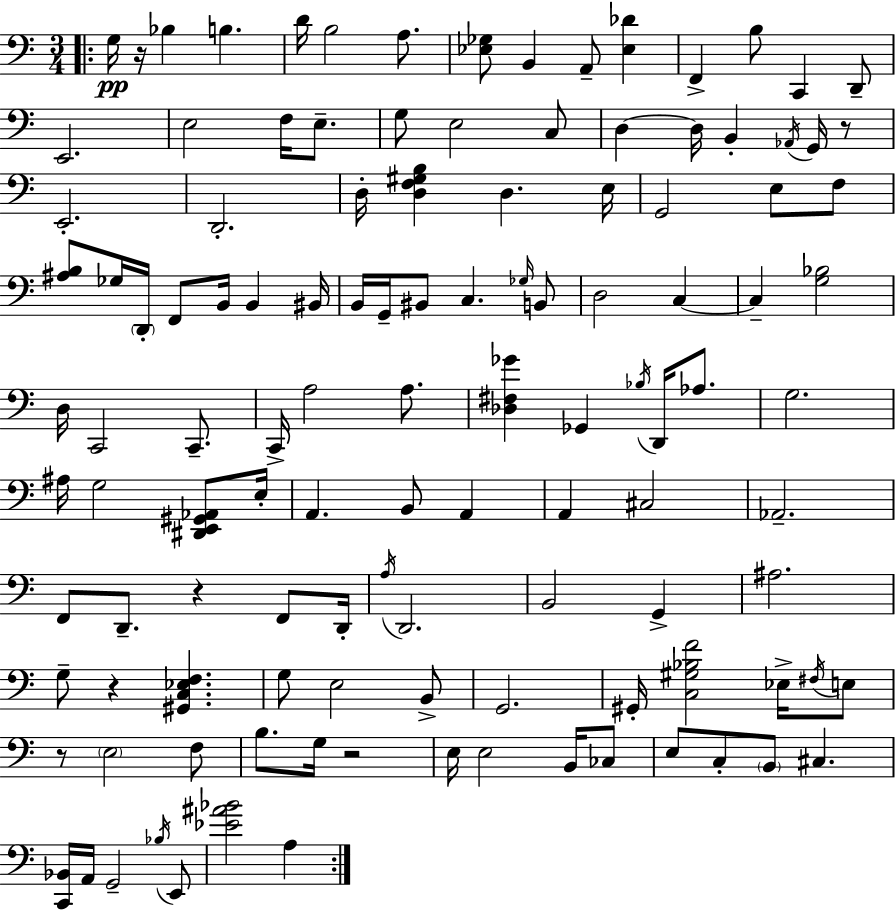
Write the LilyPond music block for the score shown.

{
  \clef bass
  \numericTimeSignature
  \time 3/4
  \key a \minor
  \repeat volta 2 { \bar ".|:" g16\pp r16 bes4 b4. | d'16 b2 a8. | <ees ges>8 b,4 a,8-- <ees des'>4 | f,4-> b8 c,4 d,8-- | \break e,2. | e2 f16 e8.-- | g8 e2 c8 | d4~ d16 b,4-. \acciaccatura { aes,16 } g,16 r8 | \break e,2.-. | d,2.-. | d16-. <d f gis b>4 d4. e16 | g,2 e8 f8 | \break <ais b>8 ges16 \parenthesize d,16-. f,8 b,16 b,4 bis,16 | b,16 g,16-- bis,8 c4. \grace { ges16 } b,8 | d2 c4~ | c4-- <g bes>2 | \break d16 c,2 c,8.-- | c,16-> a2 a8. | <des fis ges'>4 ges,4 \acciaccatura { bes16 } d,16 aes8. | g2. | \break ais16 g2 <dis, e, gis, aes,>8 e16-. | a,4. b,8 a,4 | a,4 cis2 | aes,2.-- | \break f,8 d,8.-- r4 f,8 d,16-. | \acciaccatura { a16 } d,2. | b,2 g,4-> | ais2. | \break g8-- r4 <gis, c ees f>4. | g8 e2 b,8-> | g,2. | gis,16-. <c gis bes f'>2 ees16-> \acciaccatura { fis16 } e8 | \break r8 \parenthesize e2 f8 | b8. g16 r2 | e16 e2 b,16 ces8 | e8 c8-. \parenthesize b,8 cis4. | \break <c, bes,>16 a,16 g,2-- \acciaccatura { bes16 } e,8 | <ees' ais' bes'>2 a4 | }
}